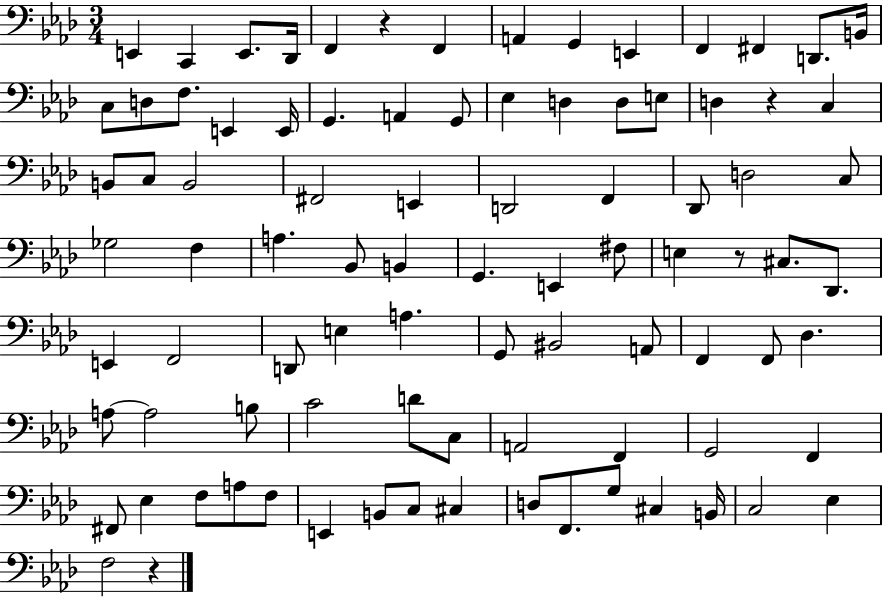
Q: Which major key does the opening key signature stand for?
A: Ab major